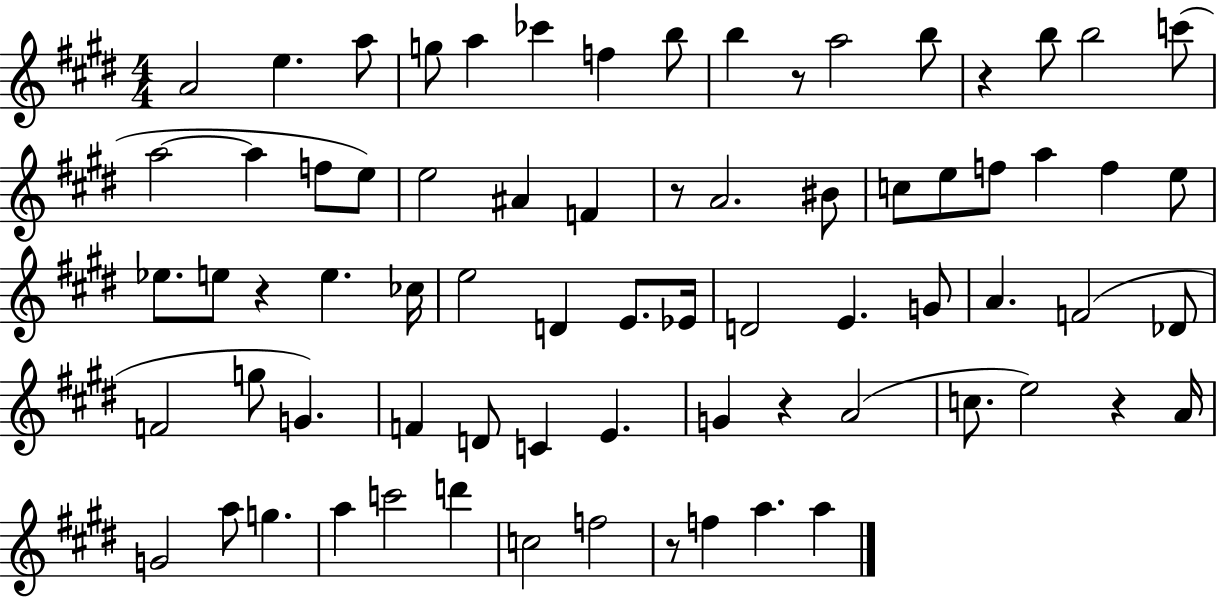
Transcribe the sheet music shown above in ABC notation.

X:1
T:
M:4/4
L:1/8
K:E
A4 e3 a | =g a2 _c'2 =f2 b | b2 z a4 b | z2 b b4 (=c' |
a4- a2 =f e) | e4 ^A2 =F2 | z A6 ^B | =c e =f a2 =f2 e |
_e3/2 =e z2 =e3 _c/2 | e4 =D2 E3/2 _E/2 | =D4 E3 =G | A3 (=F4 _D |
=F4 =g =G3) | =F2 =D =C2 E3 | =G2 z2 (A4 | =c3/2 e4) z2 A/2 |
=G4 a =g3 | a2 =c'4 =d'2 | =c4 =f4 | z =f2 a3 a2 |]